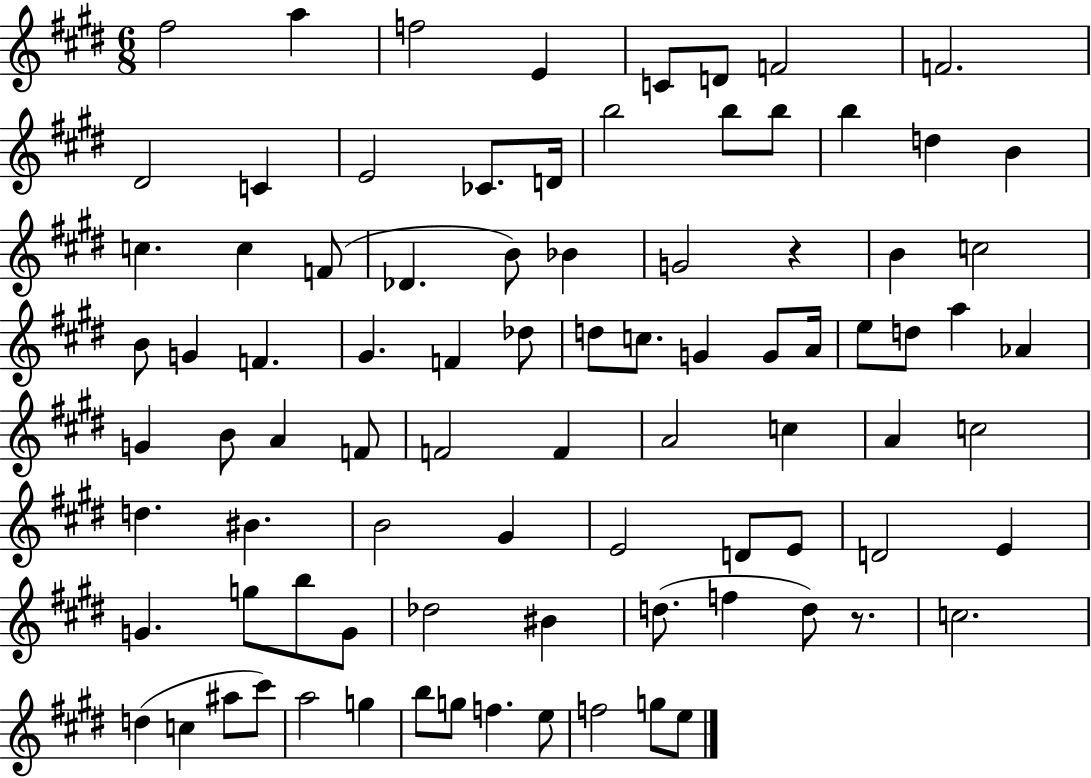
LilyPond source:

{
  \clef treble
  \numericTimeSignature
  \time 6/8
  \key e \major
  fis''2 a''4 | f''2 e'4 | c'8 d'8 f'2 | f'2. | \break dis'2 c'4 | e'2 ces'8. d'16 | b''2 b''8 b''8 | b''4 d''4 b'4 | \break c''4. c''4 f'8( | des'4. b'8) bes'4 | g'2 r4 | b'4 c''2 | \break b'8 g'4 f'4. | gis'4. f'4 des''8 | d''8 c''8. g'4 g'8 a'16 | e''8 d''8 a''4 aes'4 | \break g'4 b'8 a'4 f'8 | f'2 f'4 | a'2 c''4 | a'4 c''2 | \break d''4. bis'4. | b'2 gis'4 | e'2 d'8 e'8 | d'2 e'4 | \break g'4. g''8 b''8 g'8 | des''2 bis'4 | d''8.( f''4 d''8) r8. | c''2. | \break d''4( c''4 ais''8 cis'''8) | a''2 g''4 | b''8 g''8 f''4. e''8 | f''2 g''8 e''8 | \break \bar "|."
}